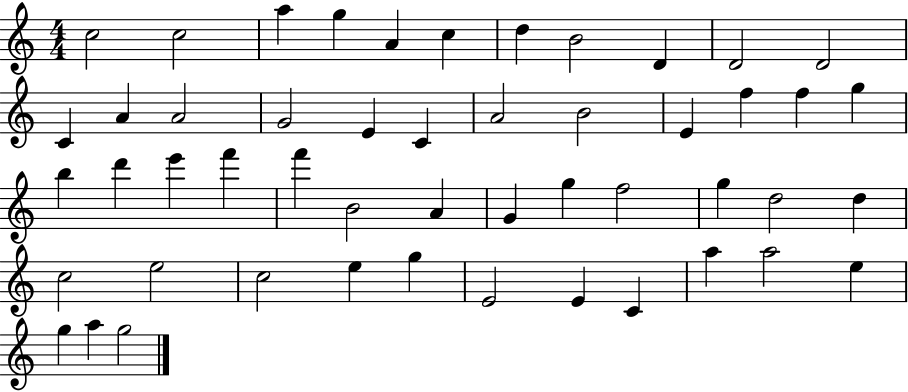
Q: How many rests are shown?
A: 0